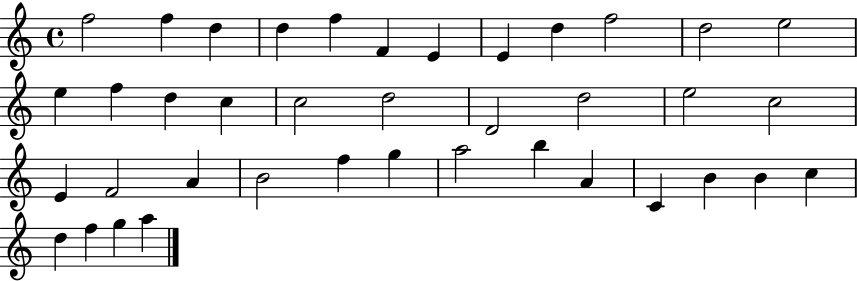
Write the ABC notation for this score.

X:1
T:
M:C
L:1/8
K:C
f4 f2 d2 | d2 f2 F2 E2 | E2 d2 f4 | d4 e4 |
e2 f2 d2 c2 | c4 d4 | D4 d4 | e4 c4 |
E2 F4 A2 | B4 f2 g2 | a4 b2 A2 | C2 B2 B2 c2 |
d2 f2 g2 a2 |]